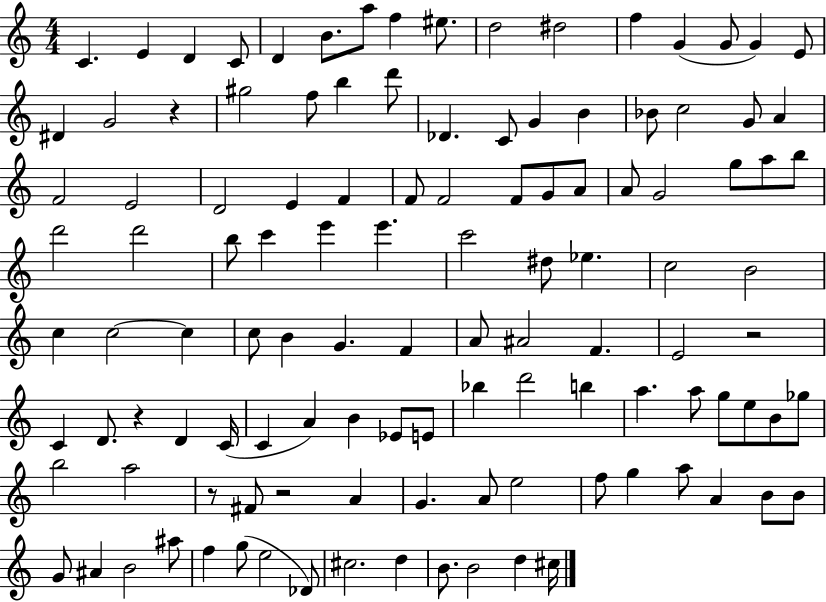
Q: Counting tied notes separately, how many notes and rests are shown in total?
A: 117